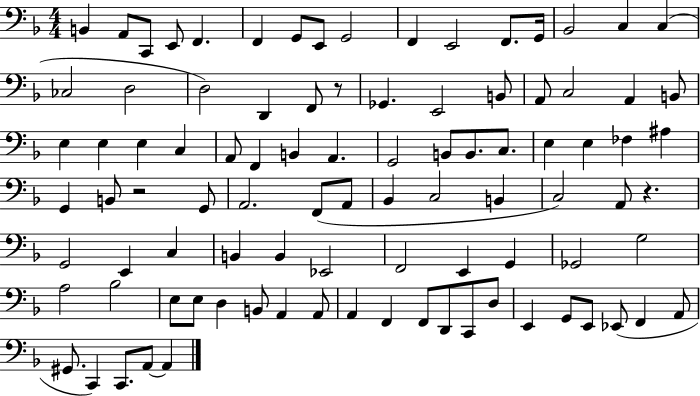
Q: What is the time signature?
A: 4/4